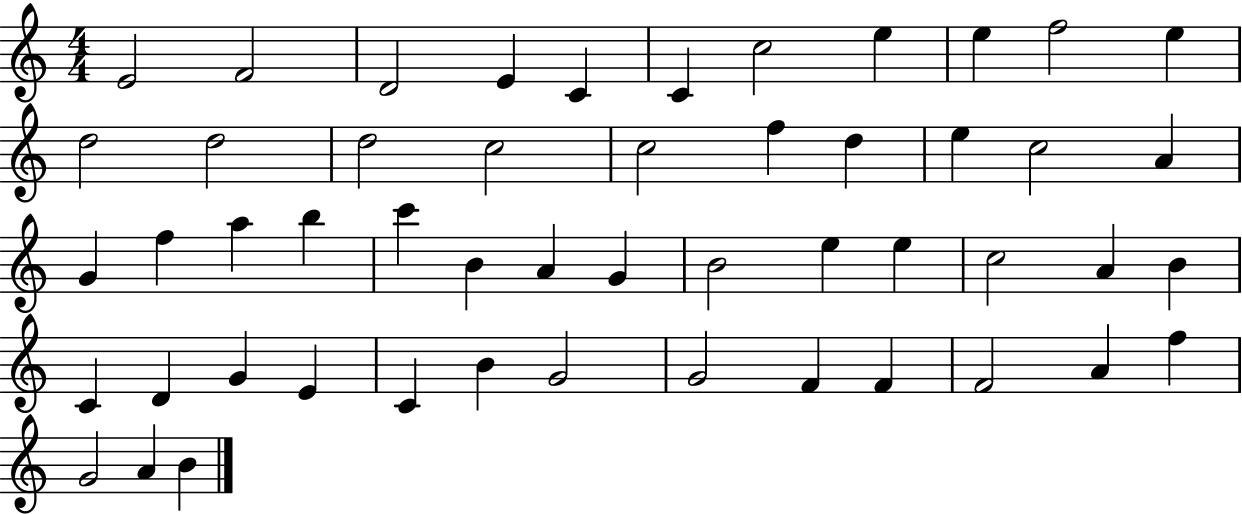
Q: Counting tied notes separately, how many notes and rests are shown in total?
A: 51